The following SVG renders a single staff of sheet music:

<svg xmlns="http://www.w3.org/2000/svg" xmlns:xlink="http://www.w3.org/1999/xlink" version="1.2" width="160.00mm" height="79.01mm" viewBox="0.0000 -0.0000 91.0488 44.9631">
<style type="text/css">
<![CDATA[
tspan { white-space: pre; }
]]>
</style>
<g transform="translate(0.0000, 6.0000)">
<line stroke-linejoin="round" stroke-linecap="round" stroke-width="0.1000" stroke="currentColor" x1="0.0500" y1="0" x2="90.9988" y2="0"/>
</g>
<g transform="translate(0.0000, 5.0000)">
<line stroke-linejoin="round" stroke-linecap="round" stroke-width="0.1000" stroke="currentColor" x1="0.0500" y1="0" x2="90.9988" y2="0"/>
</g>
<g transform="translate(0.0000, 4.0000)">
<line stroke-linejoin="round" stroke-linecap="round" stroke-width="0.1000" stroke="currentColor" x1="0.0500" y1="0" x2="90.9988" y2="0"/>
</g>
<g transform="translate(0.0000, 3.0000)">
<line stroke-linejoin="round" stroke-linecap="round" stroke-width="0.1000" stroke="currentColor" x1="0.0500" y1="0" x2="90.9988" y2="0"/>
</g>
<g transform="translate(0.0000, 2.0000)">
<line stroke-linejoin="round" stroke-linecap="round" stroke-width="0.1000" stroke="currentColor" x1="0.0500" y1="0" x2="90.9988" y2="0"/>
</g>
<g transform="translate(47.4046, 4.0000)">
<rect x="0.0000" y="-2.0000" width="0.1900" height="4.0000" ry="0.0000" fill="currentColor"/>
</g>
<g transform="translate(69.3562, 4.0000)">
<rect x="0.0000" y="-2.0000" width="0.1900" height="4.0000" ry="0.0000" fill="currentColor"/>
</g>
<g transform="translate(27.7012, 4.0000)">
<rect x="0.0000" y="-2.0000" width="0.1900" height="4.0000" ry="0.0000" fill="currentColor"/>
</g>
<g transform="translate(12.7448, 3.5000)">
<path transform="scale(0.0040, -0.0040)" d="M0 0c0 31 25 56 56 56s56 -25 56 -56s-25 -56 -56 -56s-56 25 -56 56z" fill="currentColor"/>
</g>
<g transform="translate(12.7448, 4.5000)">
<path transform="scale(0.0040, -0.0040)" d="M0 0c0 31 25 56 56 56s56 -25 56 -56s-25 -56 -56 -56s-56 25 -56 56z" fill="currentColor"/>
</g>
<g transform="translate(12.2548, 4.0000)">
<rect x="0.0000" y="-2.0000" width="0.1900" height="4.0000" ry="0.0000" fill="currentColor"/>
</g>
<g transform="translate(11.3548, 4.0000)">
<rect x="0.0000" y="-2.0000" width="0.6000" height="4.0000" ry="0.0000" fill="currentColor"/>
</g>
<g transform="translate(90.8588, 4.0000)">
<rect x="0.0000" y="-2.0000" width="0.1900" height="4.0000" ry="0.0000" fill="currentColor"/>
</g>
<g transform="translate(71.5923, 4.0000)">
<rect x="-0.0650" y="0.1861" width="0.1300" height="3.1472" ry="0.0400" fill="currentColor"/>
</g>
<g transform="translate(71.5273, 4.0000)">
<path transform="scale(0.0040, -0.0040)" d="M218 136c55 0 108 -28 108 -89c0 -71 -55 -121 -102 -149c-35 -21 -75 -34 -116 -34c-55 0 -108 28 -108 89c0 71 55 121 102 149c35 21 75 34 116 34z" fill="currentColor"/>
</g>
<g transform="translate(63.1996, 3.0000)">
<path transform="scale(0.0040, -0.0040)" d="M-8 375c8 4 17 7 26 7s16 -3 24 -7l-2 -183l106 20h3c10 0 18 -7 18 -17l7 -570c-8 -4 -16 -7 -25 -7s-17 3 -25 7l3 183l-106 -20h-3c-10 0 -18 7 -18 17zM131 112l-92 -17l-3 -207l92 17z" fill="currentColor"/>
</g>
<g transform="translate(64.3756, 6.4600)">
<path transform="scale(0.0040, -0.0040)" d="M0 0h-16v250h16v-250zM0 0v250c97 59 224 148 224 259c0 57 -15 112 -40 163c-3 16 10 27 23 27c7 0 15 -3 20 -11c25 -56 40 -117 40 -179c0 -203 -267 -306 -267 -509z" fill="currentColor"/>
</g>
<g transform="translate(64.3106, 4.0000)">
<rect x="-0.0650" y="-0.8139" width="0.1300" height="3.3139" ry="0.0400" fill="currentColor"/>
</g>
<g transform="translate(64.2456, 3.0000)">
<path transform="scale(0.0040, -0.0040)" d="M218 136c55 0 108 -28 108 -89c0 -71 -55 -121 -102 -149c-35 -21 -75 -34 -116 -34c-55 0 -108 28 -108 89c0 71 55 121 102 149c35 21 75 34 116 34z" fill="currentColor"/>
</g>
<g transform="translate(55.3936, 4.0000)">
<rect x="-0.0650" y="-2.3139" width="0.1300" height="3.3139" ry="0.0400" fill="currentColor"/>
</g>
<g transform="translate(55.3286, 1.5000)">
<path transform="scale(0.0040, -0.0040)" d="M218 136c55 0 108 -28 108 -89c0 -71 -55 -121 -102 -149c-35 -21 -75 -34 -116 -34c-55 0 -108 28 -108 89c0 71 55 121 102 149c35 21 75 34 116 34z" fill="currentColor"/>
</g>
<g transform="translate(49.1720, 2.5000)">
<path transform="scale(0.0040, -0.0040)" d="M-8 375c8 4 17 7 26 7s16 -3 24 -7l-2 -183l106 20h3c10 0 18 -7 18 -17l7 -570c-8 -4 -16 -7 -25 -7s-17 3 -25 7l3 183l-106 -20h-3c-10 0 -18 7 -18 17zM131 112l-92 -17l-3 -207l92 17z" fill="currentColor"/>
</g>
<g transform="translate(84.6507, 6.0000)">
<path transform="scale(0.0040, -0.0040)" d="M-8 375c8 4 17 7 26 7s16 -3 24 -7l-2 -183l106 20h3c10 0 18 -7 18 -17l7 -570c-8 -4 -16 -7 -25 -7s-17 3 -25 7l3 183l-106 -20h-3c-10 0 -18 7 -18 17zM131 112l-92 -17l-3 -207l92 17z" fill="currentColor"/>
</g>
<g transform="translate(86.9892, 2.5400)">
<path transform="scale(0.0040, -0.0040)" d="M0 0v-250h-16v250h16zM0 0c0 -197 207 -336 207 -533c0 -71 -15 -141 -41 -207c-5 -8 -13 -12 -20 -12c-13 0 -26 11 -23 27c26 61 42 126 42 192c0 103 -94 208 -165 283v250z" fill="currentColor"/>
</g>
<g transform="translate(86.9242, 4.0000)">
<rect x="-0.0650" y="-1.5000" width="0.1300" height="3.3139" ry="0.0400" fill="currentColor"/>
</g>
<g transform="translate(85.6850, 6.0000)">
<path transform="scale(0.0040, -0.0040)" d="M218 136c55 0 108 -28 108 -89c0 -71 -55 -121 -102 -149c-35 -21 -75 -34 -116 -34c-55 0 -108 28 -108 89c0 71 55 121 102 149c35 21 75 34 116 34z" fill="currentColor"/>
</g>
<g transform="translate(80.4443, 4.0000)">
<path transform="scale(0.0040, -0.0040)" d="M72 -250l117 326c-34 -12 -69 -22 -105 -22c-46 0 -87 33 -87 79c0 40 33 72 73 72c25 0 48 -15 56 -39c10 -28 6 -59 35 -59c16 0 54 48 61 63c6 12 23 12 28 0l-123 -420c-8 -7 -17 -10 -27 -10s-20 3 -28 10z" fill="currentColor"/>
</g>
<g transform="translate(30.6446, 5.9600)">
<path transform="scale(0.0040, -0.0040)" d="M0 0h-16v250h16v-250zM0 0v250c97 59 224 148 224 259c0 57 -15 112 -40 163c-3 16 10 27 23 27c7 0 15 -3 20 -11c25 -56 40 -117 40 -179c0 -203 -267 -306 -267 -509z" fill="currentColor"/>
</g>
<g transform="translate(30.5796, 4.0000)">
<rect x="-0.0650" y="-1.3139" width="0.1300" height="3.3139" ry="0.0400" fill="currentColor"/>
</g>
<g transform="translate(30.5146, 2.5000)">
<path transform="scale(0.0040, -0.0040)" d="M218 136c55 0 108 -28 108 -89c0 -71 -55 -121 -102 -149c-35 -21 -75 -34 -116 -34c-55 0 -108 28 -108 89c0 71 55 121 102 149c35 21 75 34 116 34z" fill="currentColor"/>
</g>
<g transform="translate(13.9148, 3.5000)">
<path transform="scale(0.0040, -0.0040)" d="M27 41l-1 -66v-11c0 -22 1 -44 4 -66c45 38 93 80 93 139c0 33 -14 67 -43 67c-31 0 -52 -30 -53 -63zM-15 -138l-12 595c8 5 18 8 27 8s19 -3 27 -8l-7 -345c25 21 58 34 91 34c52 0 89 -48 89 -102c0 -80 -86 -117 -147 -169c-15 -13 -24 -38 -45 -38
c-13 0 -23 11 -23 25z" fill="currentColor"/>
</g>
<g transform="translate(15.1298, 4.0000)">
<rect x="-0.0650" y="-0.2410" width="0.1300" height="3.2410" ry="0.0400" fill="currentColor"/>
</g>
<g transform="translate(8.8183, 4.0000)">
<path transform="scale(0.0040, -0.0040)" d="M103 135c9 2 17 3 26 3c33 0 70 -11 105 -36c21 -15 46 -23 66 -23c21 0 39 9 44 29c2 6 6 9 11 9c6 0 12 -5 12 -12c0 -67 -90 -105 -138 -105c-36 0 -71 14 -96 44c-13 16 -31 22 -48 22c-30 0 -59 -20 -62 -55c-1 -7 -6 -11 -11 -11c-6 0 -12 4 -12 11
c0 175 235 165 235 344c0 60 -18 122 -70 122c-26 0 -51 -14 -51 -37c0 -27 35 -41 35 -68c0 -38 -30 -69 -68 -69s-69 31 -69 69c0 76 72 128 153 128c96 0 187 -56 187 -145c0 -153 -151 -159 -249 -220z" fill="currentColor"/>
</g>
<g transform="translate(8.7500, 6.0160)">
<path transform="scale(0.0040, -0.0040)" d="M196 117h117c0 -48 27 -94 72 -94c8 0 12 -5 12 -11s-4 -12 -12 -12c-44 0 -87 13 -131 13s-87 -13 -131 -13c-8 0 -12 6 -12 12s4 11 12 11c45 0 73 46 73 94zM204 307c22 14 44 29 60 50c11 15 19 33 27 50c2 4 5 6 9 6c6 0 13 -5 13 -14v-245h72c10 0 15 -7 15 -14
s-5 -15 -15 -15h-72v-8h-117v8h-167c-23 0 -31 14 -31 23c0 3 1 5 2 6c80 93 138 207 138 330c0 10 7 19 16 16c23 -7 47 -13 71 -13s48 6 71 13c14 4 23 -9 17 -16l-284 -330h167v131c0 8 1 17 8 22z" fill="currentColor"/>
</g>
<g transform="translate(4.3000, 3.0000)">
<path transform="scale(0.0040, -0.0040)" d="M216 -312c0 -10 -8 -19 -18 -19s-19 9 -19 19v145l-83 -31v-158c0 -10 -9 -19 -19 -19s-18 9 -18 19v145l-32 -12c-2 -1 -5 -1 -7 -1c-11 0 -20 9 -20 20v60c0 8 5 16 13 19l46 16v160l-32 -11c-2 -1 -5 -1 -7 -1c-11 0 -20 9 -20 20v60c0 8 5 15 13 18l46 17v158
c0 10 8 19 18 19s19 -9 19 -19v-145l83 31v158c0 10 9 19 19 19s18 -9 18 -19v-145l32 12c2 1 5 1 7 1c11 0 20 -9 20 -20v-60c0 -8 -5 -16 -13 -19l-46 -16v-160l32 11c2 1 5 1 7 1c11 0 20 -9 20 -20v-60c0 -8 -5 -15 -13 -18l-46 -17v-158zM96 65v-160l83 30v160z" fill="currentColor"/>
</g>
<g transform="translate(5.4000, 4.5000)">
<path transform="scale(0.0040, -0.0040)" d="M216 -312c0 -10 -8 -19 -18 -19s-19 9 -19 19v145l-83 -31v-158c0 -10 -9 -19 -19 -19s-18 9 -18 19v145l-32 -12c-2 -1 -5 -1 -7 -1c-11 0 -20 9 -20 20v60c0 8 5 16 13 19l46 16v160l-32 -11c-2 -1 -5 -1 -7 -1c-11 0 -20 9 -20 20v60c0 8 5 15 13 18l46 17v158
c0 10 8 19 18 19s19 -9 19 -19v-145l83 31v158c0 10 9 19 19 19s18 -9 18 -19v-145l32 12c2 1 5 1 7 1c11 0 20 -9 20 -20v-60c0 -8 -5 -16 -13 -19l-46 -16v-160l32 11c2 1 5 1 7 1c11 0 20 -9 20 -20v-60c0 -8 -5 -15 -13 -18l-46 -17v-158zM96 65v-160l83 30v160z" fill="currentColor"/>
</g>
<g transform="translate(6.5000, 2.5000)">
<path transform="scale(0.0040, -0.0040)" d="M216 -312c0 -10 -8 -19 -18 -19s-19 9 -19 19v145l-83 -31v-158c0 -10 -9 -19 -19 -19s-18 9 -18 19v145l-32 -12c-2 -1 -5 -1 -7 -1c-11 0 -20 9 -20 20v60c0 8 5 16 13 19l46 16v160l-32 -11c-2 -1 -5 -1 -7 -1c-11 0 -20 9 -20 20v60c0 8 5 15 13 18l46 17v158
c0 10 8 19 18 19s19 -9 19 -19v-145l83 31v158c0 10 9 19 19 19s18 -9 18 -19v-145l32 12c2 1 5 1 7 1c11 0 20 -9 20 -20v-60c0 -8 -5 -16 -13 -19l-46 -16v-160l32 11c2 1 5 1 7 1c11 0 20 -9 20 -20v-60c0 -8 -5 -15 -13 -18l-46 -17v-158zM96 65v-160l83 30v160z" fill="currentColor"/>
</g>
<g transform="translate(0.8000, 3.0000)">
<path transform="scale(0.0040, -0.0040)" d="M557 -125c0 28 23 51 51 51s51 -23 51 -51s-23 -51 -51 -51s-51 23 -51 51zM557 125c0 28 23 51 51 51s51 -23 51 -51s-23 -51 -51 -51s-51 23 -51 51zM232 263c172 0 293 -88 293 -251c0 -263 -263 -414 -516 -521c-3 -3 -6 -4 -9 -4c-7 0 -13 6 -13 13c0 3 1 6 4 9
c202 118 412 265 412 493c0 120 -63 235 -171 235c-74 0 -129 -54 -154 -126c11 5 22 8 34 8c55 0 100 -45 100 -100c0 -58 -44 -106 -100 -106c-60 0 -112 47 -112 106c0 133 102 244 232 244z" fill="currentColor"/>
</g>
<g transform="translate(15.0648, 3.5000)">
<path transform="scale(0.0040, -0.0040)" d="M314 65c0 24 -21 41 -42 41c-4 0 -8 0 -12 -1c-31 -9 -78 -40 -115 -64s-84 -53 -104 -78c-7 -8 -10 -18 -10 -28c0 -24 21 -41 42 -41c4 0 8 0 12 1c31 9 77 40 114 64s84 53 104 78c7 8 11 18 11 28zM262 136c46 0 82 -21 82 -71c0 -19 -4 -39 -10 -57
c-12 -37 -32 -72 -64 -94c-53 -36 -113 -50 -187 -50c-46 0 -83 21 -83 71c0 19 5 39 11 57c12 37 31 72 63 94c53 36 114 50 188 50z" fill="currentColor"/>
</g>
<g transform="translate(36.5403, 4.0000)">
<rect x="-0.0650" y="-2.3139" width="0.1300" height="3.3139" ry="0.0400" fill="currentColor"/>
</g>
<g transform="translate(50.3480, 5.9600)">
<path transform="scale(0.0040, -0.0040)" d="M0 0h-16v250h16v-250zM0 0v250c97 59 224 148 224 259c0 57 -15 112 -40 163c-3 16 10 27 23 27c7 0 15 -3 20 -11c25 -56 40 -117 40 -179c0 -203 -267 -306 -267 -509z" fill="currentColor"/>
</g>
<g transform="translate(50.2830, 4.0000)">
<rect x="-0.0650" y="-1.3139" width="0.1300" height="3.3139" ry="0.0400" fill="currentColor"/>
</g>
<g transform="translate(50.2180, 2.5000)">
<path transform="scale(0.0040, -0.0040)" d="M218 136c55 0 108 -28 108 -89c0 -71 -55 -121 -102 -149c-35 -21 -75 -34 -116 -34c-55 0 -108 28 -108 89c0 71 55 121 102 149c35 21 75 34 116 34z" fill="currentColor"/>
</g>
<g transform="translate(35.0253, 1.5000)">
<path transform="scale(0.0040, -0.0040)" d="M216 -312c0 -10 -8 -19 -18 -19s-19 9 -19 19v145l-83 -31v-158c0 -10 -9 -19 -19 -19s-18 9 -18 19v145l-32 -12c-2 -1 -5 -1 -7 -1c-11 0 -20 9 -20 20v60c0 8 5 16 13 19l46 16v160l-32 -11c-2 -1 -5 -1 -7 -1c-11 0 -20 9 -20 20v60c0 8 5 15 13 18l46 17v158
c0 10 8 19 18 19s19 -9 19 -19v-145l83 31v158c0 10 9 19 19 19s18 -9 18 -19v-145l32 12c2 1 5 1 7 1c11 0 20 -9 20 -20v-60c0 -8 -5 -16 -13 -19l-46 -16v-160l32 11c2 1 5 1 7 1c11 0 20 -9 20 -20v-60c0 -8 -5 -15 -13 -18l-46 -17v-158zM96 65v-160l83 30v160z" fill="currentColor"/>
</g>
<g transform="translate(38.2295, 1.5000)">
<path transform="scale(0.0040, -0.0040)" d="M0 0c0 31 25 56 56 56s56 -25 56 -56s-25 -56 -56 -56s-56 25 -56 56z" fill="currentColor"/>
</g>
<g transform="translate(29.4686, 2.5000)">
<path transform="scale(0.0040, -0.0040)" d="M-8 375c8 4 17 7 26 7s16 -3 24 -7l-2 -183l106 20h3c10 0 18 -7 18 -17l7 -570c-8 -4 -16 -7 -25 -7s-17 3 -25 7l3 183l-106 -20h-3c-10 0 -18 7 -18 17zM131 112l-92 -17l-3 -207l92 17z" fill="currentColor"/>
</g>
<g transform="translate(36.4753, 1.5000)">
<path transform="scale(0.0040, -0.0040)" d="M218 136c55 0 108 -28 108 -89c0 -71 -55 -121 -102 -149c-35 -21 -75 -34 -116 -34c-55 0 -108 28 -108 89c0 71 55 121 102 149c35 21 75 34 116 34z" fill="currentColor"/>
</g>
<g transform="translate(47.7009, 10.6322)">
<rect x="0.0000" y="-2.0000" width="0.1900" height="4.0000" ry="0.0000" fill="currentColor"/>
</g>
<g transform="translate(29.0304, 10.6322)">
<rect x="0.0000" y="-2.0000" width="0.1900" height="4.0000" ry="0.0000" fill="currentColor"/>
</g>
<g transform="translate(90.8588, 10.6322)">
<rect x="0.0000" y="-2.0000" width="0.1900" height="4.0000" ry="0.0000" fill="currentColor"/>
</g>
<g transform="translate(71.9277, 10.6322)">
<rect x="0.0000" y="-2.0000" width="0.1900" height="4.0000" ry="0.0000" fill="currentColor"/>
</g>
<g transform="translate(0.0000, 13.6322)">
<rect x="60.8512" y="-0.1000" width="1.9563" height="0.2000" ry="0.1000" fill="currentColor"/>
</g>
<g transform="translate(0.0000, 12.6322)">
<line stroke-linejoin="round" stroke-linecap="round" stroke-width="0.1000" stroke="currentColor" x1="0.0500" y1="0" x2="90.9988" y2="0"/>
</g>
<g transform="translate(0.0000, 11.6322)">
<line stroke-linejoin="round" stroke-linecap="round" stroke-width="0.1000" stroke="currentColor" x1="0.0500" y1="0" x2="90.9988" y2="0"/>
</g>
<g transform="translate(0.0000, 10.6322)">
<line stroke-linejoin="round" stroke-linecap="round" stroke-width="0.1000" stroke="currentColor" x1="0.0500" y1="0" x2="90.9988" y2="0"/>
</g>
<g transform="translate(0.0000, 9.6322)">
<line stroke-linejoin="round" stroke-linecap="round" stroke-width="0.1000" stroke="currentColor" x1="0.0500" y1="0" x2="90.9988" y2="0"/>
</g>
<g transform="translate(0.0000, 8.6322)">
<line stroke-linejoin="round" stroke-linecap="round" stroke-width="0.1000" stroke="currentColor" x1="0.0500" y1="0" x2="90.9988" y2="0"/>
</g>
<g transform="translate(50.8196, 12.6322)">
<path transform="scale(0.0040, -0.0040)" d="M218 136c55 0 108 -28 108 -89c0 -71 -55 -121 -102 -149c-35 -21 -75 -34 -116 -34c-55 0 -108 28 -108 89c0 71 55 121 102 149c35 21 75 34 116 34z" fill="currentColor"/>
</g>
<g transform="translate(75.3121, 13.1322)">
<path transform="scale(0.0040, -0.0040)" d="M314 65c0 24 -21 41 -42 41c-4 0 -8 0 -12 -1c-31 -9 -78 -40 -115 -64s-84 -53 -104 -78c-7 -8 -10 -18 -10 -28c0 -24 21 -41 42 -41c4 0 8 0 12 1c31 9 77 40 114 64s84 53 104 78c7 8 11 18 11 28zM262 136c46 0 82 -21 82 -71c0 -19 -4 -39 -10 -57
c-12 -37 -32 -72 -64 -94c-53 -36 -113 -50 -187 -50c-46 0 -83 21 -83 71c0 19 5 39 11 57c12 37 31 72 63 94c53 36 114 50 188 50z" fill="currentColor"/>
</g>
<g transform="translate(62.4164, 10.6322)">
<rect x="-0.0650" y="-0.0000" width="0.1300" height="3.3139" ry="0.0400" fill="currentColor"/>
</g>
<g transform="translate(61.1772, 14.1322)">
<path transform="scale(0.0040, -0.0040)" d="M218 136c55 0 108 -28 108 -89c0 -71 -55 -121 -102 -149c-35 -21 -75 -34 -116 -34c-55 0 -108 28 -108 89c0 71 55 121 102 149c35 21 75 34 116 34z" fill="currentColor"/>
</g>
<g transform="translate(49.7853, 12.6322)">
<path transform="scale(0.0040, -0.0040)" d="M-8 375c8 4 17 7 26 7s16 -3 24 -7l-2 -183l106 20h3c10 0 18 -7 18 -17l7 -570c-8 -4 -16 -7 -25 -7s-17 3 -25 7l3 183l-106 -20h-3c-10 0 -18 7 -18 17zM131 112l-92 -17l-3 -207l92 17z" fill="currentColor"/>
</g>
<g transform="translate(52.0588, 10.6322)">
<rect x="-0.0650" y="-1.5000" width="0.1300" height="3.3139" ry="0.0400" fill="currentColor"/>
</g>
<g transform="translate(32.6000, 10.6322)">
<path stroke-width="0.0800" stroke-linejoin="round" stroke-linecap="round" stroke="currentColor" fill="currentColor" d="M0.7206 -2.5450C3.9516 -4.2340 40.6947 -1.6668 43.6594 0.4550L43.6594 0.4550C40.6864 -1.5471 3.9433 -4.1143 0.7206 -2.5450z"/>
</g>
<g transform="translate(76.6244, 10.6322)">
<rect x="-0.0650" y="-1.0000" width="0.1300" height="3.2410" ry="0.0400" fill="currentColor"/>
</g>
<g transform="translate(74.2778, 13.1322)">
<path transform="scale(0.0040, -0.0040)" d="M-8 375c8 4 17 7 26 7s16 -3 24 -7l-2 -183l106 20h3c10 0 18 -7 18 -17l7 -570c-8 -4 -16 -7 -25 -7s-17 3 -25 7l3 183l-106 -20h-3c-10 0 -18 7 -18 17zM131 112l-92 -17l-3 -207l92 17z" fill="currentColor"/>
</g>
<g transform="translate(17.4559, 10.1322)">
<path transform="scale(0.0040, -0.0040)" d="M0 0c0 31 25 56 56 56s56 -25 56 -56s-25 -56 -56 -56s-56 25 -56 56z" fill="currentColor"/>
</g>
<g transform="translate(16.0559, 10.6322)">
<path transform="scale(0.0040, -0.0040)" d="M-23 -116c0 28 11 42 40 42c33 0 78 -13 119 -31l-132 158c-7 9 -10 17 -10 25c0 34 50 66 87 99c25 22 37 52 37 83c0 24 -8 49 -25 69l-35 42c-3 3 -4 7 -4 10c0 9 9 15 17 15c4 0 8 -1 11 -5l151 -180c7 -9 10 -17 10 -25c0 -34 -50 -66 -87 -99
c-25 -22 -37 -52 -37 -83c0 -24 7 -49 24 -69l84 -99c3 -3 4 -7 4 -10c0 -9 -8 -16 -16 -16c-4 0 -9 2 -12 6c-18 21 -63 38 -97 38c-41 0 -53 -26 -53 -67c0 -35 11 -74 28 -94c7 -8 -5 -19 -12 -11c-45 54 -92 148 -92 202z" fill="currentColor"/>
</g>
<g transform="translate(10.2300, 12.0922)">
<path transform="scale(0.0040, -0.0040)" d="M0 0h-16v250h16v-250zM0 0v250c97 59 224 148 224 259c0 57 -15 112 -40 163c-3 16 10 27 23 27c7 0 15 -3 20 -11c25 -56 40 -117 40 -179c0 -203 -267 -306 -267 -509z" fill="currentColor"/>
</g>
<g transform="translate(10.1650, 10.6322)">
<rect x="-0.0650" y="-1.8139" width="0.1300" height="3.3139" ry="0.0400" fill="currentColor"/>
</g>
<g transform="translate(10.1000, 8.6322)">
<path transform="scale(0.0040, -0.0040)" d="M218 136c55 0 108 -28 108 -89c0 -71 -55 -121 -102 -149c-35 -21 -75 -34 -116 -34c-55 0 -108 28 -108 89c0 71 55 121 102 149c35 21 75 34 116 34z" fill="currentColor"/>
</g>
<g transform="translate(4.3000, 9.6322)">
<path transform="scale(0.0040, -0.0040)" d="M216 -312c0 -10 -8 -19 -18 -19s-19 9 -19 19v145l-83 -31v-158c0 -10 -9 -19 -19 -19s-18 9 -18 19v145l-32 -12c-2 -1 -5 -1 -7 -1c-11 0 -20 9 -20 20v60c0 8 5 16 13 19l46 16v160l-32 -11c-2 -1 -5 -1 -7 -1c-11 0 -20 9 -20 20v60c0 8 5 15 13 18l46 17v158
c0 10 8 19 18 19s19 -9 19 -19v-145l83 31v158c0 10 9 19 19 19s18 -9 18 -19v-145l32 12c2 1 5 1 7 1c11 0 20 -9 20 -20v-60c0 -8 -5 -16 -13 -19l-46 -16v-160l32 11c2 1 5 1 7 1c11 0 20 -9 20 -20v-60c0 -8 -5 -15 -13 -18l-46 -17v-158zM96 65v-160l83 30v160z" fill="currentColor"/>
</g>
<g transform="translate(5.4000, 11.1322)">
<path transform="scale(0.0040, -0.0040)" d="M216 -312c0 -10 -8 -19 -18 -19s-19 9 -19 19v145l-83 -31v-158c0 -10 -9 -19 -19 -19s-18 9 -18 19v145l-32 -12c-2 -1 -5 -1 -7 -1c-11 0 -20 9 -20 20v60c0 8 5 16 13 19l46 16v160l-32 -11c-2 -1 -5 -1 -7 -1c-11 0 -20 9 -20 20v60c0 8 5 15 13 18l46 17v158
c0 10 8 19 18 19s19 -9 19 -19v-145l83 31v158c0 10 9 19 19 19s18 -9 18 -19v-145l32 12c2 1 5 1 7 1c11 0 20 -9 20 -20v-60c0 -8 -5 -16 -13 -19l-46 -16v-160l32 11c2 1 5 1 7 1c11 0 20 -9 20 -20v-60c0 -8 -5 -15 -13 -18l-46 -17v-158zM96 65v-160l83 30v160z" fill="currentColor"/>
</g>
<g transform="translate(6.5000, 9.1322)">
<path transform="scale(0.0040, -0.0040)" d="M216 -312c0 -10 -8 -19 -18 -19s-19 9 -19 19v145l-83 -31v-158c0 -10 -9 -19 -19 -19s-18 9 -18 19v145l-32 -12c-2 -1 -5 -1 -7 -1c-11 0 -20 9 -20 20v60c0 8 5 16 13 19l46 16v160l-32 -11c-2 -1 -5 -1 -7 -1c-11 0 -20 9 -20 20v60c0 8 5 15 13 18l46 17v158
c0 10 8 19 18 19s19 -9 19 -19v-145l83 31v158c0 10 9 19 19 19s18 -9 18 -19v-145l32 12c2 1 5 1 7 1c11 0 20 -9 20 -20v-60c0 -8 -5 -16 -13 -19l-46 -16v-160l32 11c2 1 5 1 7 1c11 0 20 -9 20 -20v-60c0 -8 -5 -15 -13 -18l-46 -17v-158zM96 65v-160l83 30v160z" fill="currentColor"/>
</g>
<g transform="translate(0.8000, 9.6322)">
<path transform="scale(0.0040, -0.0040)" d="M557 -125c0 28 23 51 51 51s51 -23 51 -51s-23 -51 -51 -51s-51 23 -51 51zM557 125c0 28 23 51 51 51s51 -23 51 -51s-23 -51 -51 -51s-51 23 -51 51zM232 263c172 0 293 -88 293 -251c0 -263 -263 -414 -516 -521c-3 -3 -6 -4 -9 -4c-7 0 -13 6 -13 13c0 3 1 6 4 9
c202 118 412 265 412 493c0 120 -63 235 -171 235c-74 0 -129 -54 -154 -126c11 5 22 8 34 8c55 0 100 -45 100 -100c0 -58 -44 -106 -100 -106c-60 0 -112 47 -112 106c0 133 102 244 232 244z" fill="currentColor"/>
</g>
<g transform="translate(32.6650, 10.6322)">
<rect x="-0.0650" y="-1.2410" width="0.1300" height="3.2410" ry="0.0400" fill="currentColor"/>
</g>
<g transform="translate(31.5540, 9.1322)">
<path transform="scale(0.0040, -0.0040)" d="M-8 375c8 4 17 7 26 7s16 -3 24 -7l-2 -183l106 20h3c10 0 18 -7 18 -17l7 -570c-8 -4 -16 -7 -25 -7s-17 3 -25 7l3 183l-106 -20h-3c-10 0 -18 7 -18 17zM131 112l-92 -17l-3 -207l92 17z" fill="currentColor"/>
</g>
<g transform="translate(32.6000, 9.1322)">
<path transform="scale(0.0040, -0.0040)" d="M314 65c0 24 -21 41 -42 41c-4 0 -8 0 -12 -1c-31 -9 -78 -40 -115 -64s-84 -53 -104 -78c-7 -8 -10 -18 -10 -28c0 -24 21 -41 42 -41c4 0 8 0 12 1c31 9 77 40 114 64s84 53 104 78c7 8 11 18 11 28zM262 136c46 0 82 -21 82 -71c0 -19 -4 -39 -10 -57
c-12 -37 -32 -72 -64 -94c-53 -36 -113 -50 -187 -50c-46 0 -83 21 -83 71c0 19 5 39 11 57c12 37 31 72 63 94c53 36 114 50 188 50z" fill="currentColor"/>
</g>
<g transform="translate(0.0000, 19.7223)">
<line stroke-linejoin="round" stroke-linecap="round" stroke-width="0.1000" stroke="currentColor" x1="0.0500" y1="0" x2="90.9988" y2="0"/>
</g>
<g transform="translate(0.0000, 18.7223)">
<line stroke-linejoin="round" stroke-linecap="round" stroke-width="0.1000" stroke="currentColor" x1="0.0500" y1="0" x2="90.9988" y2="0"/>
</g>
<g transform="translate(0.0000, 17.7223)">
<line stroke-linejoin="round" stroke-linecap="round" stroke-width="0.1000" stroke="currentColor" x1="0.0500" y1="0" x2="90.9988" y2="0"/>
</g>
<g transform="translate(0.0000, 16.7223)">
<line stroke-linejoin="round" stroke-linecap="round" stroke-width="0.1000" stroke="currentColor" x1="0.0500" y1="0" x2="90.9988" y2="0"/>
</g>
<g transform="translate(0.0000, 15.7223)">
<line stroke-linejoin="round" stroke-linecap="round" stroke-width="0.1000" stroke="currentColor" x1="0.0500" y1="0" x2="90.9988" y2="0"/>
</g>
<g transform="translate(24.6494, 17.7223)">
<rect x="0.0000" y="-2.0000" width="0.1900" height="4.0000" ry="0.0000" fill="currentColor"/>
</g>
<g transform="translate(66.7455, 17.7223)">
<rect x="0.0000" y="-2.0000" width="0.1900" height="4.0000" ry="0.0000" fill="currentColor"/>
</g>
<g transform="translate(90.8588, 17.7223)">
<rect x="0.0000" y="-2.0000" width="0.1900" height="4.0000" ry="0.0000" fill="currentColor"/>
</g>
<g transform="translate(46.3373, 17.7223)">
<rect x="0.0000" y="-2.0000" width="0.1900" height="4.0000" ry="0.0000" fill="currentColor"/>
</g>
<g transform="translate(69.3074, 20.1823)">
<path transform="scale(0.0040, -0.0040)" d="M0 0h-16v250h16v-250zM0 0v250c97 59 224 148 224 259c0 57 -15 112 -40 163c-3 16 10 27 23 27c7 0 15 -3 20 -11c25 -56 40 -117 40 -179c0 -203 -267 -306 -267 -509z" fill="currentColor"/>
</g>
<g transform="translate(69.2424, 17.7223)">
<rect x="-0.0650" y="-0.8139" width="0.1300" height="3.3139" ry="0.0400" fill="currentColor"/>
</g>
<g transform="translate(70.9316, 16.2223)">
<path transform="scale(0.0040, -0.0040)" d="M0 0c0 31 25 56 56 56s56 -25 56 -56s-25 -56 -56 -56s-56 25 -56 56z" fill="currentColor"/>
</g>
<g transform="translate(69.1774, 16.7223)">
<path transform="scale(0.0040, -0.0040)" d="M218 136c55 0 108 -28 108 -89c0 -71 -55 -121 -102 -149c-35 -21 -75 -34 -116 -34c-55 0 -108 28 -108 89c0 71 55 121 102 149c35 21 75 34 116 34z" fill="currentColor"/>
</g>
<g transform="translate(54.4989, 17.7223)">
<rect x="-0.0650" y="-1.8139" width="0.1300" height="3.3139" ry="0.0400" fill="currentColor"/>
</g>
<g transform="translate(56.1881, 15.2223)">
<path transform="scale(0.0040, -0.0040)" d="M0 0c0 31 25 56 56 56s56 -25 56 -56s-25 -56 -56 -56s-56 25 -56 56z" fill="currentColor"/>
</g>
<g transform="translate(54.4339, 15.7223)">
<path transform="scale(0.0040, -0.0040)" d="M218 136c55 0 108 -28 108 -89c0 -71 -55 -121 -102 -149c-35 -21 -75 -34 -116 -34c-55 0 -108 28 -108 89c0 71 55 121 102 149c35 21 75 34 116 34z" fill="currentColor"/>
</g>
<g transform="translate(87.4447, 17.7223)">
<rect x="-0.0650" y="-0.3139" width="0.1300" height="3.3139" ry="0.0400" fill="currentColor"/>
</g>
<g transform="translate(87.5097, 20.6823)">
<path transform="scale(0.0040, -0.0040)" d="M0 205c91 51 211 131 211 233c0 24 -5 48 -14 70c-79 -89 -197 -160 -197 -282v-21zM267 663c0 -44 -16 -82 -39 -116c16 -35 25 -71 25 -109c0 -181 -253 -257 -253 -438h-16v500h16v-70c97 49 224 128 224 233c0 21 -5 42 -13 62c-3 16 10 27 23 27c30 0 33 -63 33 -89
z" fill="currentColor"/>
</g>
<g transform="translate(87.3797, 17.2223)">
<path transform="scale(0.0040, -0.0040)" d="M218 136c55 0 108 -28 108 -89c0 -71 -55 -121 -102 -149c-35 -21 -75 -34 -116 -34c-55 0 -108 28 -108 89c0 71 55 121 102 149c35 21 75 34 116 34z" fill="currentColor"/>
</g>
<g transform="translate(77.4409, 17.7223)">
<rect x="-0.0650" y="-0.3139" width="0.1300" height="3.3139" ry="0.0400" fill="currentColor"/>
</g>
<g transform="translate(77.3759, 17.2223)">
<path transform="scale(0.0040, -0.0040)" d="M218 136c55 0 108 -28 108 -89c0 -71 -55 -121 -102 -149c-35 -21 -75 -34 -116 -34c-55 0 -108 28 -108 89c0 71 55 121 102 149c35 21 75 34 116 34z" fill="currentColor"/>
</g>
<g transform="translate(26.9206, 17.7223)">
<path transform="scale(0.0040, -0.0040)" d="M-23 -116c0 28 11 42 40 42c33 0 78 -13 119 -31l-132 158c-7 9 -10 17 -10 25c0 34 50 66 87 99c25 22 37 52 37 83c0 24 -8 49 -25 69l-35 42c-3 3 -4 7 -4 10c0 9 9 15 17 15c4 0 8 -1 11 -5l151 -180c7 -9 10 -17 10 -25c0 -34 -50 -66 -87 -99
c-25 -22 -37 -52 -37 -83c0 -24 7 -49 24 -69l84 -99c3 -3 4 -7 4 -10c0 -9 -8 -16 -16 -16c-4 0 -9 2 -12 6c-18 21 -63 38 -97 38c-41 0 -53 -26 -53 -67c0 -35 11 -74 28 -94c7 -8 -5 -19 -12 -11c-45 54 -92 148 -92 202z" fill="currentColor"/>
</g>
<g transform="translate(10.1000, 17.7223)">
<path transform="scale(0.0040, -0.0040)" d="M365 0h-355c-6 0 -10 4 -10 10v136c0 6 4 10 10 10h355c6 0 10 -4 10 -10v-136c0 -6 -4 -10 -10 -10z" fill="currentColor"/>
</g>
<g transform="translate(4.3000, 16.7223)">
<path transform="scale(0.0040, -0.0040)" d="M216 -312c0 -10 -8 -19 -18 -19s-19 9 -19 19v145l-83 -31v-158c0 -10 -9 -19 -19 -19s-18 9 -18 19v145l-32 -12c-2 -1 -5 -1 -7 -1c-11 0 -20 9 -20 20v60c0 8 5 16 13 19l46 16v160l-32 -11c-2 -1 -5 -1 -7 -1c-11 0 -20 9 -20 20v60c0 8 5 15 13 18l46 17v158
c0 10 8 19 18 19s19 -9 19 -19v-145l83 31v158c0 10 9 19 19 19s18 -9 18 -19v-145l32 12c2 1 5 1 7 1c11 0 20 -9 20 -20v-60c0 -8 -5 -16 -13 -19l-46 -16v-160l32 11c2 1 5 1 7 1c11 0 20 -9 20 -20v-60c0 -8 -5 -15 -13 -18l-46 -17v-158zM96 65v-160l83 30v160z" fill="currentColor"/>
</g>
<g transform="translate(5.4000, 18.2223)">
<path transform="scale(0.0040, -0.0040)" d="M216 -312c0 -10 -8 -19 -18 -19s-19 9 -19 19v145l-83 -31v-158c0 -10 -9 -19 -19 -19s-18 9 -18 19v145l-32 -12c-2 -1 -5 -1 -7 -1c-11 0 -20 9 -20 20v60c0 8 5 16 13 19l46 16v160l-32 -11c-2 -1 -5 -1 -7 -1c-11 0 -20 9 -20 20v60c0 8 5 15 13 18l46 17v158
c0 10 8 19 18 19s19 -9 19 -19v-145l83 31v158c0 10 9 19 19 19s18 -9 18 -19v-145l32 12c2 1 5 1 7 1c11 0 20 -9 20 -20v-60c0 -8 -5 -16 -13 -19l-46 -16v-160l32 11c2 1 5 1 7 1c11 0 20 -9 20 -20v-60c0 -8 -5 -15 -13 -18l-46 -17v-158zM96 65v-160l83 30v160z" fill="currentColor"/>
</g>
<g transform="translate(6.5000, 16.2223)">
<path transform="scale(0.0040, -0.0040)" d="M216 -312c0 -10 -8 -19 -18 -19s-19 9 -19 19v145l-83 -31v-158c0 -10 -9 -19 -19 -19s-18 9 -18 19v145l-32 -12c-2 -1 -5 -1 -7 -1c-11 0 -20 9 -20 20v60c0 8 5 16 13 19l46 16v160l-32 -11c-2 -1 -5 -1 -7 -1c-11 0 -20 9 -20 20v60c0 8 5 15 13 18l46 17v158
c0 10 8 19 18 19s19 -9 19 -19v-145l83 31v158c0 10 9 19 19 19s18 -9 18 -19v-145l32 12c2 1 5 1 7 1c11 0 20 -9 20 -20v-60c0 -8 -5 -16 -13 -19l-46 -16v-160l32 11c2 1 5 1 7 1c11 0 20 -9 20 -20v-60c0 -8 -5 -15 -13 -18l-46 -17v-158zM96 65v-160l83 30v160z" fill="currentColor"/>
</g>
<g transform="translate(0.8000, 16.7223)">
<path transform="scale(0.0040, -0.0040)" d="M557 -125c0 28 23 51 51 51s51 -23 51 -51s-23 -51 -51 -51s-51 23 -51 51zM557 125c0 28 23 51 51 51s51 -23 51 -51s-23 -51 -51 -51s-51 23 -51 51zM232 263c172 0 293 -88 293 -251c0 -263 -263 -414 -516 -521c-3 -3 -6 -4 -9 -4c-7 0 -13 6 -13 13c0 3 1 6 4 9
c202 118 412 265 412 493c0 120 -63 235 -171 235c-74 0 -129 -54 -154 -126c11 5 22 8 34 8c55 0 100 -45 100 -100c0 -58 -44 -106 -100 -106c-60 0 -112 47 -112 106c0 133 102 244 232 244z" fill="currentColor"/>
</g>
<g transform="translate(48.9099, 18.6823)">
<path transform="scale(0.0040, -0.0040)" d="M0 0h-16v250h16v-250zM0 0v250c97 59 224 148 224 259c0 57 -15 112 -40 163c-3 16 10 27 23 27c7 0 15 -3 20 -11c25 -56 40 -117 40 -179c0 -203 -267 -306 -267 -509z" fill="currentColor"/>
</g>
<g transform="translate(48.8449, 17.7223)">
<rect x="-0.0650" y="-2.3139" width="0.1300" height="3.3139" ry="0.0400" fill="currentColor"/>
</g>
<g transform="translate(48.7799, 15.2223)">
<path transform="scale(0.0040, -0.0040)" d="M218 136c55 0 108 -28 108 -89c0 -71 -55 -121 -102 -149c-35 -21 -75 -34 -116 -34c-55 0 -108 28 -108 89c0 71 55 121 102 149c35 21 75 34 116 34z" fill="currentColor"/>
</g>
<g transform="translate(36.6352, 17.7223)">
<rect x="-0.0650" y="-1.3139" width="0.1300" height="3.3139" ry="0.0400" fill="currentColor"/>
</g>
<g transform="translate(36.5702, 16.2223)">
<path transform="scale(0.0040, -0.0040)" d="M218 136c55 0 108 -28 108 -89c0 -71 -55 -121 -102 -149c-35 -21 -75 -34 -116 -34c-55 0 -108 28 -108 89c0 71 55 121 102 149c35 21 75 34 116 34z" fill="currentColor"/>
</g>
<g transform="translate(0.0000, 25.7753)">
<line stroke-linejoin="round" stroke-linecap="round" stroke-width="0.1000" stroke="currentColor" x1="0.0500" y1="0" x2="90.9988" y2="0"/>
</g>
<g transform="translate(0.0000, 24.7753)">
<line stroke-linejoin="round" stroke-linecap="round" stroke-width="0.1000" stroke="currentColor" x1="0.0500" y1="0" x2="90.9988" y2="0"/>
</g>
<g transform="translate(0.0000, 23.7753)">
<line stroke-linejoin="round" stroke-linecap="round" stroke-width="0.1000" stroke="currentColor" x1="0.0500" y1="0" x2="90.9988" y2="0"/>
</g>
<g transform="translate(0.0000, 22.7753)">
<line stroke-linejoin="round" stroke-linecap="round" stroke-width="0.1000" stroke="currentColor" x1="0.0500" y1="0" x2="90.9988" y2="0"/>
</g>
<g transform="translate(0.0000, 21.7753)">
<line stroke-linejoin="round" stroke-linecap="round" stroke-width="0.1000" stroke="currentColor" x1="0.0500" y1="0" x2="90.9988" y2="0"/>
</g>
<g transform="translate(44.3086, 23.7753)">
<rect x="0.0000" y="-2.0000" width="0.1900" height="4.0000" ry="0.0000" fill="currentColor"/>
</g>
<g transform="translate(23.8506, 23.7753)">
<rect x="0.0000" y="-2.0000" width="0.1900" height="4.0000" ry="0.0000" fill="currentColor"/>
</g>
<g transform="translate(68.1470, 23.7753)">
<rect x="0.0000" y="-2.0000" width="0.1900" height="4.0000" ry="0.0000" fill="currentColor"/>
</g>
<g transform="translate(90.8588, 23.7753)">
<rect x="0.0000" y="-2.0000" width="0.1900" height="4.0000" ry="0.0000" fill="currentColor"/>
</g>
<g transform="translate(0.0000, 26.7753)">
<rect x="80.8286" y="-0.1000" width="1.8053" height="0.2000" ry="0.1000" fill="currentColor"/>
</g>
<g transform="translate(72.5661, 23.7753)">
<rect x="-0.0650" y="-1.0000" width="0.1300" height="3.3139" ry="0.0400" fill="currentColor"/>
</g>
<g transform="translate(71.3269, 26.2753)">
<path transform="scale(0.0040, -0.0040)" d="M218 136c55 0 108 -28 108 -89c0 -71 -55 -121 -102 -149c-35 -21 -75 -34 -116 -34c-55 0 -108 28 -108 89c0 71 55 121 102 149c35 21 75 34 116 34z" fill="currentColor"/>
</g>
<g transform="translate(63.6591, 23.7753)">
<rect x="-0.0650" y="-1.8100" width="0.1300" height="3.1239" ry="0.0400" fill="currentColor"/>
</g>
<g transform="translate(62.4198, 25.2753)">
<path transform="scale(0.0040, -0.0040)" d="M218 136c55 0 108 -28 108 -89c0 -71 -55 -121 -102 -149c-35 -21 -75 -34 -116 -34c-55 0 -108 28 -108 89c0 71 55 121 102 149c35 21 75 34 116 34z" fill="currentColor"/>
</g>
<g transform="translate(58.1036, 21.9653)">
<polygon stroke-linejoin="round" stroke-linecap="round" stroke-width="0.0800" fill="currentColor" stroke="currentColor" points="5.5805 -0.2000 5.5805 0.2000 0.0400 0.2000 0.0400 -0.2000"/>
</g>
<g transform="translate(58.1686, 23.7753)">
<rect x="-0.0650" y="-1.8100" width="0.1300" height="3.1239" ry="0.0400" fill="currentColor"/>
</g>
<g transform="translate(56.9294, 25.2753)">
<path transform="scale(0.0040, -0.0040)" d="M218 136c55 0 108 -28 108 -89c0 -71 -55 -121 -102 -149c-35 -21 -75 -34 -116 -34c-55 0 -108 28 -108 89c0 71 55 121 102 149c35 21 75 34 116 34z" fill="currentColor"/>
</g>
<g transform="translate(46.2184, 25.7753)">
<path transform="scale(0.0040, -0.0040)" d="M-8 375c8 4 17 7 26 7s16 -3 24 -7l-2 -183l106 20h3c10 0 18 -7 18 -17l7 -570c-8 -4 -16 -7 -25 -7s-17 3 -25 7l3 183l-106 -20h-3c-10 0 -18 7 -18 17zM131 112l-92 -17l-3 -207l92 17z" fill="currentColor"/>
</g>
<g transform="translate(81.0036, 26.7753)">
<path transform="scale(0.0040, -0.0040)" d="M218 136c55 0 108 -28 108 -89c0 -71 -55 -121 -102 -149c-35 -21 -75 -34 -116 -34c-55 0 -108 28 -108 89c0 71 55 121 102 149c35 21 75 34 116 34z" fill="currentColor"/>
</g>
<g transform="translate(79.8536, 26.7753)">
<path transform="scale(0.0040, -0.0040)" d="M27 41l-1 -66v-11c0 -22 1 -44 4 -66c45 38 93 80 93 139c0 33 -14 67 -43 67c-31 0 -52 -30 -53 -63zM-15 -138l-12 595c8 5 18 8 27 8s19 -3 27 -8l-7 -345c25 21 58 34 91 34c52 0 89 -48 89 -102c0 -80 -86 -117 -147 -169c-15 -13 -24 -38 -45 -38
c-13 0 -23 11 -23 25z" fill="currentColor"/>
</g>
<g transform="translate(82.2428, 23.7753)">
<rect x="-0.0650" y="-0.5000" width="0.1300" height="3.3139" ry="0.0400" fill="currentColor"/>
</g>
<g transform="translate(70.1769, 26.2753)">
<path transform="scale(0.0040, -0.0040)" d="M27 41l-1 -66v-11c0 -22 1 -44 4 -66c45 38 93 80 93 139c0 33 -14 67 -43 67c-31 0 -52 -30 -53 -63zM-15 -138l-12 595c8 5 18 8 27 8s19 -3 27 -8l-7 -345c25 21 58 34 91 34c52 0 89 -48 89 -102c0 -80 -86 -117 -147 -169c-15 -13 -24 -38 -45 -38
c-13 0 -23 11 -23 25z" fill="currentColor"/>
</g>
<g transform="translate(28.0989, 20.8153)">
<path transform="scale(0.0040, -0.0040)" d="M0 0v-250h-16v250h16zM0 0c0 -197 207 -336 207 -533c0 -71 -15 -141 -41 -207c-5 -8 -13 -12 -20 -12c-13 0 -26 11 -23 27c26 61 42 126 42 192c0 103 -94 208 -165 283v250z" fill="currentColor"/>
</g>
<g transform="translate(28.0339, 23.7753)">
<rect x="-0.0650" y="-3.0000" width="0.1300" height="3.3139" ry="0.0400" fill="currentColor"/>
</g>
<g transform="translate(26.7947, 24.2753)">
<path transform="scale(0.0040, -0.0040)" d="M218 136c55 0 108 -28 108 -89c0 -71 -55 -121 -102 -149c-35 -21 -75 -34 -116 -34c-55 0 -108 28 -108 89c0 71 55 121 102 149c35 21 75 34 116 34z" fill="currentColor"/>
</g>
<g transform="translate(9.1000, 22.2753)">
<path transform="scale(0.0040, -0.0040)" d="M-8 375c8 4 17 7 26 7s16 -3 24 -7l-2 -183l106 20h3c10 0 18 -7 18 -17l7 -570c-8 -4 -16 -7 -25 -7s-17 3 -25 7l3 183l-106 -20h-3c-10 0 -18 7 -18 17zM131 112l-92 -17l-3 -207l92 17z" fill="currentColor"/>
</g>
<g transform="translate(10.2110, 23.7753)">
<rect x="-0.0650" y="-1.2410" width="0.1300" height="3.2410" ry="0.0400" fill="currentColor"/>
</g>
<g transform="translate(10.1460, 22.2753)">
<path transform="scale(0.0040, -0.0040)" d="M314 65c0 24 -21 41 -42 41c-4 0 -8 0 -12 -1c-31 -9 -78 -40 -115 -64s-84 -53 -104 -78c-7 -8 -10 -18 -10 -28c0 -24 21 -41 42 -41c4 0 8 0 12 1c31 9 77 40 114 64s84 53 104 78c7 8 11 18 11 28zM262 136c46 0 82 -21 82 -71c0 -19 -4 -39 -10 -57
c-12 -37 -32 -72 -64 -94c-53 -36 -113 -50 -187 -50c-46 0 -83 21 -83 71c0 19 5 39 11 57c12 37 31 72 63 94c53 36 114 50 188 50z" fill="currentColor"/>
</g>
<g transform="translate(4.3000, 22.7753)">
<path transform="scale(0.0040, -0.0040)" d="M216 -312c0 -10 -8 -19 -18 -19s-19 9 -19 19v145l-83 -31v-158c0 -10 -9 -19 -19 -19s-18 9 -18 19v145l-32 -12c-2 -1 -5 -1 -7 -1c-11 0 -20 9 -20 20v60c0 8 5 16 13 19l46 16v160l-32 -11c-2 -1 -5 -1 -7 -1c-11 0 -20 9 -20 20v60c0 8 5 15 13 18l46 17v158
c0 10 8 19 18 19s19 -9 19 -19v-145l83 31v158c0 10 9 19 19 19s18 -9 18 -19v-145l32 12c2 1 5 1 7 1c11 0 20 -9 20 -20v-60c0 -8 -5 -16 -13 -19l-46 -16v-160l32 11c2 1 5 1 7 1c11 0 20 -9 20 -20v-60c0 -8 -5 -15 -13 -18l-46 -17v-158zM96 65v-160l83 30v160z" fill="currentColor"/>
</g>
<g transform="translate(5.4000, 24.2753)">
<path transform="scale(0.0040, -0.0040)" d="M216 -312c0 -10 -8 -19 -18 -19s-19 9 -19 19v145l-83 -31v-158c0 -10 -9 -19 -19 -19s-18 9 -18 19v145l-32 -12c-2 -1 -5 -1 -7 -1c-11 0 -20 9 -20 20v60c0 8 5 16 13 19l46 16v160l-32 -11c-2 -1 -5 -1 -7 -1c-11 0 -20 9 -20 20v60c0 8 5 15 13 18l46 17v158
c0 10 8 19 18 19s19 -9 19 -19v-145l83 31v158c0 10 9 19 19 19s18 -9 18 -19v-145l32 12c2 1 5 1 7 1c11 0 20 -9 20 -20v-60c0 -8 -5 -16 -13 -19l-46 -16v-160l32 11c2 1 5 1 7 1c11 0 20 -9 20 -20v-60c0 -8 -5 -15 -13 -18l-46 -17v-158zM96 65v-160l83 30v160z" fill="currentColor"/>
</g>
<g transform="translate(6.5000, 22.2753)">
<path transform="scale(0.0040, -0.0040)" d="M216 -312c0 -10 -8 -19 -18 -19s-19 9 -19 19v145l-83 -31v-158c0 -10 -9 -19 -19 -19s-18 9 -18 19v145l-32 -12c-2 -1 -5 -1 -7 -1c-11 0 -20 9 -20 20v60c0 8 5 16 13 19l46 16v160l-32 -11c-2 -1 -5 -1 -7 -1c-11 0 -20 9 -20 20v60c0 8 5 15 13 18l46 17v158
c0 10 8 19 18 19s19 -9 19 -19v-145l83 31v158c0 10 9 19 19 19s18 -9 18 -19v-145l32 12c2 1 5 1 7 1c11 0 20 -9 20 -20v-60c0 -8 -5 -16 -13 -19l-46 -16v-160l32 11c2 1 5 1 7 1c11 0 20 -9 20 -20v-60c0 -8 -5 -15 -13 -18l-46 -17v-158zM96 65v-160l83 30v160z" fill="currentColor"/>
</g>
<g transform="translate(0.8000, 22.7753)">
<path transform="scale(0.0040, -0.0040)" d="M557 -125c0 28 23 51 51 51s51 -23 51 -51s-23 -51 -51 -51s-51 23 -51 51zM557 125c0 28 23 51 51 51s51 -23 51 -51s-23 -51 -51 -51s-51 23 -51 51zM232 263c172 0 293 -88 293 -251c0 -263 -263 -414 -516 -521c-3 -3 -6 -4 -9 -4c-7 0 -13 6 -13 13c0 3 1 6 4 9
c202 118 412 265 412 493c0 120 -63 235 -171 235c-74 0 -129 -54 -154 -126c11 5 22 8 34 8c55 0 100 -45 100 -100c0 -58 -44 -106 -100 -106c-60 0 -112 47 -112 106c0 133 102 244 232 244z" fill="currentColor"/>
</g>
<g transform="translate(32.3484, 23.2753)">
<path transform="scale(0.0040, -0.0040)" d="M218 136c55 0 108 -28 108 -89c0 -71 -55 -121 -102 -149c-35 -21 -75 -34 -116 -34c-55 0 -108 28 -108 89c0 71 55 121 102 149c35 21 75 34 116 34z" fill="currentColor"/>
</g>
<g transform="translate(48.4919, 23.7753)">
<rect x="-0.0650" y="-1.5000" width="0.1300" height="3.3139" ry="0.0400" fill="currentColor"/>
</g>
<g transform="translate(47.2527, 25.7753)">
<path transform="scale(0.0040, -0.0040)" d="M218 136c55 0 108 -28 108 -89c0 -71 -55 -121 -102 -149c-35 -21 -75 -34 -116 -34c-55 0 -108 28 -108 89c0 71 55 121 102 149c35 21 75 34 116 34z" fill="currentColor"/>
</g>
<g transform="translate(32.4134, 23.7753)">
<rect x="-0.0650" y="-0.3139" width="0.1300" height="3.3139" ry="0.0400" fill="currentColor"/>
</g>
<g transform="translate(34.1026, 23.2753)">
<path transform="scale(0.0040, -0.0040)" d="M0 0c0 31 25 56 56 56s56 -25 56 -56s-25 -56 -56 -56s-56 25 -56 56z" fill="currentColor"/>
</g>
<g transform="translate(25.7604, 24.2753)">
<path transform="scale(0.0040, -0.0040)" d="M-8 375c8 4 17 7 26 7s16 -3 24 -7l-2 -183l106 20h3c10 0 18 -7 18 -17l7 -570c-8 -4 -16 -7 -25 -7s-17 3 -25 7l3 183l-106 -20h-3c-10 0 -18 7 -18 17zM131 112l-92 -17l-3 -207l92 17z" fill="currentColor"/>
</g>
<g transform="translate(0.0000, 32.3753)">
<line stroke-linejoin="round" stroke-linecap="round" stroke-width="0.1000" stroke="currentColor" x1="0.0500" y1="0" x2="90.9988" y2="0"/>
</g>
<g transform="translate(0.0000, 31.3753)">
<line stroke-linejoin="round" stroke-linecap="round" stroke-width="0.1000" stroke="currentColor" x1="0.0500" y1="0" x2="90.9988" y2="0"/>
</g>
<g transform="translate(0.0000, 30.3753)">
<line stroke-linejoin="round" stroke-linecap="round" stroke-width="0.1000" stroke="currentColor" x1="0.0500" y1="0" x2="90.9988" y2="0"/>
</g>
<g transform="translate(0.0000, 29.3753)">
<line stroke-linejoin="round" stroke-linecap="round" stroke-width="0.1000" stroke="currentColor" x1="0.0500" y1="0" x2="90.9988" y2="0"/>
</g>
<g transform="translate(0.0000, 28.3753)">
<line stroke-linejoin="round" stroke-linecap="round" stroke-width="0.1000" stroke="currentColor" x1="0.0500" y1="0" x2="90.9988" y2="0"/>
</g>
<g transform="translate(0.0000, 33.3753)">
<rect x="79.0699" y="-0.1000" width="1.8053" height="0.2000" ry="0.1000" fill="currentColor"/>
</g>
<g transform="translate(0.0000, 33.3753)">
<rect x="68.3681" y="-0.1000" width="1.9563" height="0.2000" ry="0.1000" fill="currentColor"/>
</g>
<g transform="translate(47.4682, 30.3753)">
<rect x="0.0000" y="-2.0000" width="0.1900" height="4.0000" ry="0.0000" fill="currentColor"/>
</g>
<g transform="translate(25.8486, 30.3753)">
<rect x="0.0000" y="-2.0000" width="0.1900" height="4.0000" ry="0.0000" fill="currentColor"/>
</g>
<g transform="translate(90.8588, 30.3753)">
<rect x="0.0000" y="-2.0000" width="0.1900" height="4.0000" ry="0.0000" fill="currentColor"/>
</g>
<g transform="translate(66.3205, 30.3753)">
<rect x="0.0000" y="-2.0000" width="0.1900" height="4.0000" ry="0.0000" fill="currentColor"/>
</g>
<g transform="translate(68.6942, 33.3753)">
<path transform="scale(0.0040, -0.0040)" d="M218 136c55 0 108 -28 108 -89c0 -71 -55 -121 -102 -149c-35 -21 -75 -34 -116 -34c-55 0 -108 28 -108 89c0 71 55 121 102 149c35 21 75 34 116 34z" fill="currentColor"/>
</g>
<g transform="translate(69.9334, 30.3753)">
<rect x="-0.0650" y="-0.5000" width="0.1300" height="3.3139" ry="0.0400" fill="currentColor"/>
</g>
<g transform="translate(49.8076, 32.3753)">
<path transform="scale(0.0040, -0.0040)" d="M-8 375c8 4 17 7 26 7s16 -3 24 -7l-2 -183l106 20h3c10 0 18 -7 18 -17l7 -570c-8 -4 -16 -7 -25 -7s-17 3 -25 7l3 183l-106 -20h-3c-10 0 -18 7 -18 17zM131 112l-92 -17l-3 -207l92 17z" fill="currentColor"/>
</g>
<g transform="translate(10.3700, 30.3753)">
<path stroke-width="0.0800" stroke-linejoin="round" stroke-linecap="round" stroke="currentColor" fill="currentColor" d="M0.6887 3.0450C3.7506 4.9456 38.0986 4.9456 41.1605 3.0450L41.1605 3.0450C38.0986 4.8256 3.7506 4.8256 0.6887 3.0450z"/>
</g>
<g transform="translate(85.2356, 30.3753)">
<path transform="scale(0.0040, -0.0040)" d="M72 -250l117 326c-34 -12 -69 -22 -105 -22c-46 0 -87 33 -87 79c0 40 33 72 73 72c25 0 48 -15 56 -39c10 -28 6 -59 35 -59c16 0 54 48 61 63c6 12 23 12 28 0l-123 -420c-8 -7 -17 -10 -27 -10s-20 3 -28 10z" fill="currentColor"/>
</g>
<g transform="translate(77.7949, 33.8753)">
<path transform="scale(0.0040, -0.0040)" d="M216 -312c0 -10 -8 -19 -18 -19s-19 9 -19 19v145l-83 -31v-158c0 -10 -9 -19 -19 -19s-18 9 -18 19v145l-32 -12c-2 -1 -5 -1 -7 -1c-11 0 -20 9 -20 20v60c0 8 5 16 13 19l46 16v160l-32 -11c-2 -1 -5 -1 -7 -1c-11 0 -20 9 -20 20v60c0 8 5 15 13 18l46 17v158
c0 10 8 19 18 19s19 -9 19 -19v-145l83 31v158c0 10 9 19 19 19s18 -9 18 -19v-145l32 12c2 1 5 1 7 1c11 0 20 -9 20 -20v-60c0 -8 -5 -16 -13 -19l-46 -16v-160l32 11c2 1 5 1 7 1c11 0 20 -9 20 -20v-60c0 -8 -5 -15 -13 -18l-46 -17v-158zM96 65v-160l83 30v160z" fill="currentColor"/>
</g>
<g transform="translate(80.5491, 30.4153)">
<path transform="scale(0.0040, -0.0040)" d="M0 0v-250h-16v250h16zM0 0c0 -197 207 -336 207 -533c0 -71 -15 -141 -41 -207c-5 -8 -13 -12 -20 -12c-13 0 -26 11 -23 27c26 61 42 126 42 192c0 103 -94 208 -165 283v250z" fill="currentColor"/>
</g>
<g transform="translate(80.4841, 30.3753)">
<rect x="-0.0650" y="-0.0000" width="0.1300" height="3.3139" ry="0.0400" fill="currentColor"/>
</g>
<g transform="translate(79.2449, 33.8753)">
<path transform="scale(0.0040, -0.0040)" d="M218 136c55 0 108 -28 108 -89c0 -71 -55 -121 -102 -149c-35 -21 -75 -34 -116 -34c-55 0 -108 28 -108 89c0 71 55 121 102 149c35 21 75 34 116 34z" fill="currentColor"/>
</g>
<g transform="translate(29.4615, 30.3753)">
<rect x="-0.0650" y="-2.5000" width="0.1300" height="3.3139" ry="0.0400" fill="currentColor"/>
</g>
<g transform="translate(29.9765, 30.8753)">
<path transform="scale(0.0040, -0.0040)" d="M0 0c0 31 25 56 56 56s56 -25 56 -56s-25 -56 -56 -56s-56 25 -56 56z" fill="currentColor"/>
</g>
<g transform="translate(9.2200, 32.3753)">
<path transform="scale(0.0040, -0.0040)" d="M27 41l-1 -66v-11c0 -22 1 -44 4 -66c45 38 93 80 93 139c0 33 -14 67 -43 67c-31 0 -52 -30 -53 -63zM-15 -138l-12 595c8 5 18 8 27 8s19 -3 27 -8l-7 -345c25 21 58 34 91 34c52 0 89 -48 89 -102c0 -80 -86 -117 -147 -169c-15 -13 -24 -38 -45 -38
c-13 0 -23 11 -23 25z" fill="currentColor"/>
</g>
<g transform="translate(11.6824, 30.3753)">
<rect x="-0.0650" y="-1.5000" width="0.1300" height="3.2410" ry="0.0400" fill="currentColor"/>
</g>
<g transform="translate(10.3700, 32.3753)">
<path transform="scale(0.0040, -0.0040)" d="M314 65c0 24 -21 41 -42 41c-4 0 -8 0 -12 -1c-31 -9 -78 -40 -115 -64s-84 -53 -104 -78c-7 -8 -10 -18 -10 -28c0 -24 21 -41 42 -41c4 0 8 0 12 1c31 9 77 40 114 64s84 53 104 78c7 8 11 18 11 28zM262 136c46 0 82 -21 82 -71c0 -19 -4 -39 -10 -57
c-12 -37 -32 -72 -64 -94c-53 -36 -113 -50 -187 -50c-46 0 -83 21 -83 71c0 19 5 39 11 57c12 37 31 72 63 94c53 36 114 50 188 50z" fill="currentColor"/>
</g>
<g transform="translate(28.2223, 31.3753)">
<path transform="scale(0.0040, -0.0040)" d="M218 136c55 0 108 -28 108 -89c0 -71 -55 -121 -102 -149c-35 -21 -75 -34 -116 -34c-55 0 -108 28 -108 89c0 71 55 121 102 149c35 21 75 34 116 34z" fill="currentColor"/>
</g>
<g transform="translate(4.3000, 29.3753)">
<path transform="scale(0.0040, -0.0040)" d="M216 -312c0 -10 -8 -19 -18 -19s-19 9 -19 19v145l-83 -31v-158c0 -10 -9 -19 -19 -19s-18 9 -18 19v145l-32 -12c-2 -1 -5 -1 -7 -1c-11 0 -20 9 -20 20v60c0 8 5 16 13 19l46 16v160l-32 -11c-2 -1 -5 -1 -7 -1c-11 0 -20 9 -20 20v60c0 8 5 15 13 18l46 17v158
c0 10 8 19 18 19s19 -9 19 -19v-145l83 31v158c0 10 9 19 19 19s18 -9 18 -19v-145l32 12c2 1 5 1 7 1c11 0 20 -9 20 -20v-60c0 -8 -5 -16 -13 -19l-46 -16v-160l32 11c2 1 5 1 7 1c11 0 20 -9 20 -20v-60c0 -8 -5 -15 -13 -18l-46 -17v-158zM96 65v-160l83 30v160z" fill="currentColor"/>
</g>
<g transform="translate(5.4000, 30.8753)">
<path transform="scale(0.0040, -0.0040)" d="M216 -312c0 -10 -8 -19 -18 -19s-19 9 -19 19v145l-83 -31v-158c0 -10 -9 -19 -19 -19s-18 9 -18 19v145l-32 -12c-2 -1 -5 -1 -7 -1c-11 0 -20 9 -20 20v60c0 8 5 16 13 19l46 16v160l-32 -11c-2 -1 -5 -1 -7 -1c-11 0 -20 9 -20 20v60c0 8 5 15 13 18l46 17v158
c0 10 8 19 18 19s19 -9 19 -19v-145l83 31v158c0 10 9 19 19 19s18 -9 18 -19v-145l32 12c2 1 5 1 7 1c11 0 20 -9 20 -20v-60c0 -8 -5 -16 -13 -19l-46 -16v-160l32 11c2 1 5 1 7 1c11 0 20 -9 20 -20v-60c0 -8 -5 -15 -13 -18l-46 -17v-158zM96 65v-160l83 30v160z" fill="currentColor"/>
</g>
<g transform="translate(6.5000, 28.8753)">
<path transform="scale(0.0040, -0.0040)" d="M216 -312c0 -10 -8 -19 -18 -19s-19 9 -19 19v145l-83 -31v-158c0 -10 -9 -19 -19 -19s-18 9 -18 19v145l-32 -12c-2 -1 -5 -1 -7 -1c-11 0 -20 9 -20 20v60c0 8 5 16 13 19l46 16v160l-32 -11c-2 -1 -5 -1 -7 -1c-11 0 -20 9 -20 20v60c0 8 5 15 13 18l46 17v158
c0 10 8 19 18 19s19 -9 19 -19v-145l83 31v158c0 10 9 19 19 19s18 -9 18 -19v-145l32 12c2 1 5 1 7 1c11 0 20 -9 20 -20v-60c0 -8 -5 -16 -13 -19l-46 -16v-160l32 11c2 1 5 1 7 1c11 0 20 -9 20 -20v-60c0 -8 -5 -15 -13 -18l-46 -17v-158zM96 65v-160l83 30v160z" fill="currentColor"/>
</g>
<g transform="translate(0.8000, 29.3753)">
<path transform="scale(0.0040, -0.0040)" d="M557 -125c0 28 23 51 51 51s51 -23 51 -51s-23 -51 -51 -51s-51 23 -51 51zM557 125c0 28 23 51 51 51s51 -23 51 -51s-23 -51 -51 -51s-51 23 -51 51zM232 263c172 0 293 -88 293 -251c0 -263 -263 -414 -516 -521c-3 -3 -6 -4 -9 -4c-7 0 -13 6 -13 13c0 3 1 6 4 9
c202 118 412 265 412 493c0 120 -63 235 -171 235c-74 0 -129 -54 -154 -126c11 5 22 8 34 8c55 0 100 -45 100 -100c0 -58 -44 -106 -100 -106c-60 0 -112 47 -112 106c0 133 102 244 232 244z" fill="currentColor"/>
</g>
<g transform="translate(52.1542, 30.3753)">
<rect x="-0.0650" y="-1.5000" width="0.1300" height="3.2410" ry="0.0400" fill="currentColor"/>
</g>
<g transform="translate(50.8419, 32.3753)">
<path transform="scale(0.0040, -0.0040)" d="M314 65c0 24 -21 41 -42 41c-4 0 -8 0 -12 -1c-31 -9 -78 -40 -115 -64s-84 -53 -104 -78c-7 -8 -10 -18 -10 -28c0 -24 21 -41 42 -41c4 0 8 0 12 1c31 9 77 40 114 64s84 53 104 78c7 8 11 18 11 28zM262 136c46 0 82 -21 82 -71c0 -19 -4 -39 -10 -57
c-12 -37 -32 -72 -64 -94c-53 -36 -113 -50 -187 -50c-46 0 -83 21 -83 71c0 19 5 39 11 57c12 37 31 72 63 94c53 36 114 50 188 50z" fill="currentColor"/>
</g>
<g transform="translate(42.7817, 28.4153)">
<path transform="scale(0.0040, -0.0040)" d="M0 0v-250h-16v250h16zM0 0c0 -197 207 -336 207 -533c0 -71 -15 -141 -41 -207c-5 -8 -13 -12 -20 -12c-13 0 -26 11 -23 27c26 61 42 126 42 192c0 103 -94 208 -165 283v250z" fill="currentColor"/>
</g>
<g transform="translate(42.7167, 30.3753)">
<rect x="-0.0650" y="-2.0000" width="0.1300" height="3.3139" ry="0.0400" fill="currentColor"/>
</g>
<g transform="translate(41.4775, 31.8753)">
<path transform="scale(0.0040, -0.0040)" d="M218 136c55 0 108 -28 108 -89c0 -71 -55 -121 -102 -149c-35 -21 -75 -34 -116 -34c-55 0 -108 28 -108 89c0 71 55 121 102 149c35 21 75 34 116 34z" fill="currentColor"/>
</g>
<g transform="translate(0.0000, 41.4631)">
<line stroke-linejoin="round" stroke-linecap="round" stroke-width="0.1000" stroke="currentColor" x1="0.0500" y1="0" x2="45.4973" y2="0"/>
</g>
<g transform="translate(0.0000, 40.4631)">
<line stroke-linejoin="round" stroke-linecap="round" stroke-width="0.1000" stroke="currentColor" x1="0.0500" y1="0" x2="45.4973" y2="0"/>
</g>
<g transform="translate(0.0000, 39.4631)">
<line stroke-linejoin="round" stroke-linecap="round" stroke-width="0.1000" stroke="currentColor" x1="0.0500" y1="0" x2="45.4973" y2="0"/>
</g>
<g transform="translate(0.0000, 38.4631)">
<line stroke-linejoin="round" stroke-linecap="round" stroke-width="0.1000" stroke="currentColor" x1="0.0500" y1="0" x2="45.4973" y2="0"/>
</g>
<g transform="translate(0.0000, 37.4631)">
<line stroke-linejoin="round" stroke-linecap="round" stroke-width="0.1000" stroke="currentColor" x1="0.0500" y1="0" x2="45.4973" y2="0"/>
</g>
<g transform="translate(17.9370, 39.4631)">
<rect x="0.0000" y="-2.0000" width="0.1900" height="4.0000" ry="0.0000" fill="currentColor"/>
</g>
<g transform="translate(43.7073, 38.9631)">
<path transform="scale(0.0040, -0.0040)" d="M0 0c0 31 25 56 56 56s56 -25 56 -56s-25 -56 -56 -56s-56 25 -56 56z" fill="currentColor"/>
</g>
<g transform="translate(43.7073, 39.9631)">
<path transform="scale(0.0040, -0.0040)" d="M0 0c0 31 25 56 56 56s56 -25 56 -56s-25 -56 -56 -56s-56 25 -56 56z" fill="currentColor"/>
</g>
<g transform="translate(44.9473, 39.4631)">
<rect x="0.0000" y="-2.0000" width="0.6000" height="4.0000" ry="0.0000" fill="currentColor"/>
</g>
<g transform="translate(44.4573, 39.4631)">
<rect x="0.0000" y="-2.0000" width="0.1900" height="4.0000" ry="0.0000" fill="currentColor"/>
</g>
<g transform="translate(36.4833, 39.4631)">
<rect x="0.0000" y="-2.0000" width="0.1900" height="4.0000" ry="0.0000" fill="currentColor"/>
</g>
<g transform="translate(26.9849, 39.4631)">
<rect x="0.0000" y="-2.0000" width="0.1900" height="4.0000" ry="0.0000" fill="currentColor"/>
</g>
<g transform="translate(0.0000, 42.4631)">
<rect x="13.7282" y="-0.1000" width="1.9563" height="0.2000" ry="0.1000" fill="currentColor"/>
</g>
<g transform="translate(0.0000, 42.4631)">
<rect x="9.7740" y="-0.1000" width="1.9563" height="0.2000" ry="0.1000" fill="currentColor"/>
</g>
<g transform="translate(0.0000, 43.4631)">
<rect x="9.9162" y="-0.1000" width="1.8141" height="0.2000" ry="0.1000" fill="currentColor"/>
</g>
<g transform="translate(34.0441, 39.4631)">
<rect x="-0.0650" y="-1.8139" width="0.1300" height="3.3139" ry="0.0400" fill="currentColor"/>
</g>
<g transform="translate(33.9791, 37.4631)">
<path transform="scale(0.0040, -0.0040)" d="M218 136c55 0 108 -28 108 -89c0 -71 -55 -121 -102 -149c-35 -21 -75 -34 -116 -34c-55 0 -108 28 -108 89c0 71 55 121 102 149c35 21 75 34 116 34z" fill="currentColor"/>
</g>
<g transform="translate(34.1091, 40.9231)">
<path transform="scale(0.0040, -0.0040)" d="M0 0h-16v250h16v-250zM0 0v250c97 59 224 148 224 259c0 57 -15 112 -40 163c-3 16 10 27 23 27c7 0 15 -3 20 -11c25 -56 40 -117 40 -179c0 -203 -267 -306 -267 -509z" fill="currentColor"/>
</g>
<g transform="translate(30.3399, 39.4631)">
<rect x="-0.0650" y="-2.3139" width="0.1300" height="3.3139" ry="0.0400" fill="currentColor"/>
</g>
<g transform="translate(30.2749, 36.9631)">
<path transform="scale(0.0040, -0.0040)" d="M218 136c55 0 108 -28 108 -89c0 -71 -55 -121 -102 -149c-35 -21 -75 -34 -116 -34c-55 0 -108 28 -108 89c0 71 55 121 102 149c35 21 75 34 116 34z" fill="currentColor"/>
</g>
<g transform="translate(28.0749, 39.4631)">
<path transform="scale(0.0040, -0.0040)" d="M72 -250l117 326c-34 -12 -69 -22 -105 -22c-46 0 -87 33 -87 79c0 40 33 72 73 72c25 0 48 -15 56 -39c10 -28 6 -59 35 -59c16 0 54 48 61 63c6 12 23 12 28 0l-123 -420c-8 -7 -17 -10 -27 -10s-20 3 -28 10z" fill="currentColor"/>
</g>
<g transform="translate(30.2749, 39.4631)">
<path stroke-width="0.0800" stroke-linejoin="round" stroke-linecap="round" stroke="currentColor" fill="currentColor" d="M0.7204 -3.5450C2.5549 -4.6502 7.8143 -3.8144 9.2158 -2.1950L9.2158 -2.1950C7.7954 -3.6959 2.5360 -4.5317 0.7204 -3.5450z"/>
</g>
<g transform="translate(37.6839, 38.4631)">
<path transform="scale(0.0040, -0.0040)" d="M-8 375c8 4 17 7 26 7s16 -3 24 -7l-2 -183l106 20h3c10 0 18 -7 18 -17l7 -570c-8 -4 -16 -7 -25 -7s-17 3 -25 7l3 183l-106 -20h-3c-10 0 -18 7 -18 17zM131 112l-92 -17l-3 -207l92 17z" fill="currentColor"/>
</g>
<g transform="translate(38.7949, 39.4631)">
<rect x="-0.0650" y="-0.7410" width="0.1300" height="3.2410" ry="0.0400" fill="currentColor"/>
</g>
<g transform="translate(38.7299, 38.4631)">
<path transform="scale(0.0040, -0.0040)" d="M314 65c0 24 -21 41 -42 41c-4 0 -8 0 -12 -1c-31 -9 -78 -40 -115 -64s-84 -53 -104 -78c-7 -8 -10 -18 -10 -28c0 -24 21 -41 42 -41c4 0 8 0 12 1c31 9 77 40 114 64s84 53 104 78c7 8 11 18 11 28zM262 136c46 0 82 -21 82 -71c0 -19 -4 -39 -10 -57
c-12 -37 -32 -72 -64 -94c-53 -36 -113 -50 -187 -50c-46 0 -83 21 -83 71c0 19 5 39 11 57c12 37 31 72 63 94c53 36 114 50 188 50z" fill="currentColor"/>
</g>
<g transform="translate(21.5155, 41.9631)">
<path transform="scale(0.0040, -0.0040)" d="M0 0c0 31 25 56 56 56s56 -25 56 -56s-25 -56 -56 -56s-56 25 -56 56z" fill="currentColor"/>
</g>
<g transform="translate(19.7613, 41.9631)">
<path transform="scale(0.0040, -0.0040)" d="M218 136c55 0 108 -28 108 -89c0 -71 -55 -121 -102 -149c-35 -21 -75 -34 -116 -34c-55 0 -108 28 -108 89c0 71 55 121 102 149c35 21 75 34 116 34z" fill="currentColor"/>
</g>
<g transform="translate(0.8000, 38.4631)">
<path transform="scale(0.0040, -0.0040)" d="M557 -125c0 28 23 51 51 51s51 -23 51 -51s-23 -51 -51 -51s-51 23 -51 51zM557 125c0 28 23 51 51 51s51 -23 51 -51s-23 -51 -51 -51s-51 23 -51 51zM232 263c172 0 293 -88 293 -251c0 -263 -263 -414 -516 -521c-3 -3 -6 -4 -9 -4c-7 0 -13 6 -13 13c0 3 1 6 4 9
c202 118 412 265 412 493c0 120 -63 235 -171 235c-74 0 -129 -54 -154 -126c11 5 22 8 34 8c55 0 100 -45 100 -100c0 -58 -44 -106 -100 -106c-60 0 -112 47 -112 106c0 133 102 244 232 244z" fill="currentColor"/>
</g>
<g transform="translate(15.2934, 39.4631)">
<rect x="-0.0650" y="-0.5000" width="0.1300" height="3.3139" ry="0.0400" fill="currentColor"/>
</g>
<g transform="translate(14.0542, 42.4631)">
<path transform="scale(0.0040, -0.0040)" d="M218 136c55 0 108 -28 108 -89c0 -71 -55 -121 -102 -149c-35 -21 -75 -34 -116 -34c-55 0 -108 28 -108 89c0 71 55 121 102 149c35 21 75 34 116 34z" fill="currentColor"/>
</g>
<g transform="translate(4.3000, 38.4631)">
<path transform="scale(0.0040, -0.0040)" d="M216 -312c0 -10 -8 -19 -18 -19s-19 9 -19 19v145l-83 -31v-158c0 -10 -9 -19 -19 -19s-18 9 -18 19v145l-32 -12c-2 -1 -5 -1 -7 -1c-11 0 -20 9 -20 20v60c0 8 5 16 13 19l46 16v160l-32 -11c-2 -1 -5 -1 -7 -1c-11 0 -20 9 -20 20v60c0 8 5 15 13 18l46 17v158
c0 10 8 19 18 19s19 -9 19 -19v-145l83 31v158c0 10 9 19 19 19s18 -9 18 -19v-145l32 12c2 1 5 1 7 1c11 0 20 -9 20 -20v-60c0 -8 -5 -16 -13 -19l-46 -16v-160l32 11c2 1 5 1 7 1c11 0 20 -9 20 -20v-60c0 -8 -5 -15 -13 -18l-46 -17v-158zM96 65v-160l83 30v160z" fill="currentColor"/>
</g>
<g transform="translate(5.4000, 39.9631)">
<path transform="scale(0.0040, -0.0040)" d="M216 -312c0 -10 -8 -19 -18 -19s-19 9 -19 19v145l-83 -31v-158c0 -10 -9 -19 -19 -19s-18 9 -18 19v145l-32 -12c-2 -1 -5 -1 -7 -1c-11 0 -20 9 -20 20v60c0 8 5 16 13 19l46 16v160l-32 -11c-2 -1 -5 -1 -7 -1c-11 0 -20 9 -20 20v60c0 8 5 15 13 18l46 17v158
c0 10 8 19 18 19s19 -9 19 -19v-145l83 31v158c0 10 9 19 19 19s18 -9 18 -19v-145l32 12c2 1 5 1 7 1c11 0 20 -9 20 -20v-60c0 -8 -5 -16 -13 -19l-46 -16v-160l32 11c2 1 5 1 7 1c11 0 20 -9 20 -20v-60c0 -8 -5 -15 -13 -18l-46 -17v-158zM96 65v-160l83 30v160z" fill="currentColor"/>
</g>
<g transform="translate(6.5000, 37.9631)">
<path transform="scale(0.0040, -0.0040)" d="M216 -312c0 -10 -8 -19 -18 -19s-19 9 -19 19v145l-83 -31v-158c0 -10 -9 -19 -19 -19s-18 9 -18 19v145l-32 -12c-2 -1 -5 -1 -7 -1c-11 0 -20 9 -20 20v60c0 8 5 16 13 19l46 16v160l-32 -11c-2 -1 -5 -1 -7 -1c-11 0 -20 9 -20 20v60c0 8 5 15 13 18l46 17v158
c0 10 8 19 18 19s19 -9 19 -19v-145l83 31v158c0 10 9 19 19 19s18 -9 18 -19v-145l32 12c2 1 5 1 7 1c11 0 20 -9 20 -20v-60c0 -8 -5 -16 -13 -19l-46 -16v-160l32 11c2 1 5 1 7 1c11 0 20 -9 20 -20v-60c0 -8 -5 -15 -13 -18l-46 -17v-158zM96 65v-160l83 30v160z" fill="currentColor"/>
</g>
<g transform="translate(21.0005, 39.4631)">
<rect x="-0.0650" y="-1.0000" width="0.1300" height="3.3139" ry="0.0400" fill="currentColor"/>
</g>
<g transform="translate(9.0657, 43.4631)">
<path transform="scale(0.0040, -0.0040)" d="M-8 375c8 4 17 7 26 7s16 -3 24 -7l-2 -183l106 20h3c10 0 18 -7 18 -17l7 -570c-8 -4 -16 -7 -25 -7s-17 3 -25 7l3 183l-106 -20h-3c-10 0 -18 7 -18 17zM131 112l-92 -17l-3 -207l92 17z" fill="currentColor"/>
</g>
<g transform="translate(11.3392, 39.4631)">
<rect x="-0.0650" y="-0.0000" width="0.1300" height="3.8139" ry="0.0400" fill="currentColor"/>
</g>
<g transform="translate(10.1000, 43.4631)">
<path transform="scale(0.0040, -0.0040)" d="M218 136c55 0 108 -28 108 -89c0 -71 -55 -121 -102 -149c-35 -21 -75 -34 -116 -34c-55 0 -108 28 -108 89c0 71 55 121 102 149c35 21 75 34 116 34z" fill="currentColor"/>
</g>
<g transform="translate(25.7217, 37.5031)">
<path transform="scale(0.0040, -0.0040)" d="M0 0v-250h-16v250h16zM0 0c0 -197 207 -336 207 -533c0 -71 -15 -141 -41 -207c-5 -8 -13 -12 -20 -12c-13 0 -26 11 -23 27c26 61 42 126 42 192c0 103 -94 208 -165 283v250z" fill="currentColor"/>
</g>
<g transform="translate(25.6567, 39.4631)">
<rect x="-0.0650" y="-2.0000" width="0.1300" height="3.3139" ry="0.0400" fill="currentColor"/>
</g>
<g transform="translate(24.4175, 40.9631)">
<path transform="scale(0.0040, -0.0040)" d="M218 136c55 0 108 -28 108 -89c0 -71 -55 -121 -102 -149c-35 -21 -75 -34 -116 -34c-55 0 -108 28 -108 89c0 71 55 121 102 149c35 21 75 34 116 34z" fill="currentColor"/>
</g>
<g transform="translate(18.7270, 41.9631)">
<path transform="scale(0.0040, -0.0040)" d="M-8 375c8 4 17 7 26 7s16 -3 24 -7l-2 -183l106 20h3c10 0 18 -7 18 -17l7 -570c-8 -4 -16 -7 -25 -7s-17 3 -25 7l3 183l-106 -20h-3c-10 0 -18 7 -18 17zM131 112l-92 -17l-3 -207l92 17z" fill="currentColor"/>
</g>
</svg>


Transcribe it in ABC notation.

X:1
T:
M:2/4
L:1/8
K:A clef=bass
|: _E,4 | =G, ^B,3 | =G, B,2 =F, | D,2 z =G,, |
A, z3 | (=G,4 | =G,,2 D,,2 | =F,,4) |
z4 | z2 G,2 | B, A,3 | F,3/2 E,2 E,/2 |
=G,4 | =C, E,3 | =G,,2 A,, A,, | _F,,2 _E,,2 |
(_G,,4 | B,,3 A,, | =G,,4) | E,,2 ^D,, z |
=C,,2 E,,2 | =F,,3 A,, | z (B,2 A, | =F,4) :|